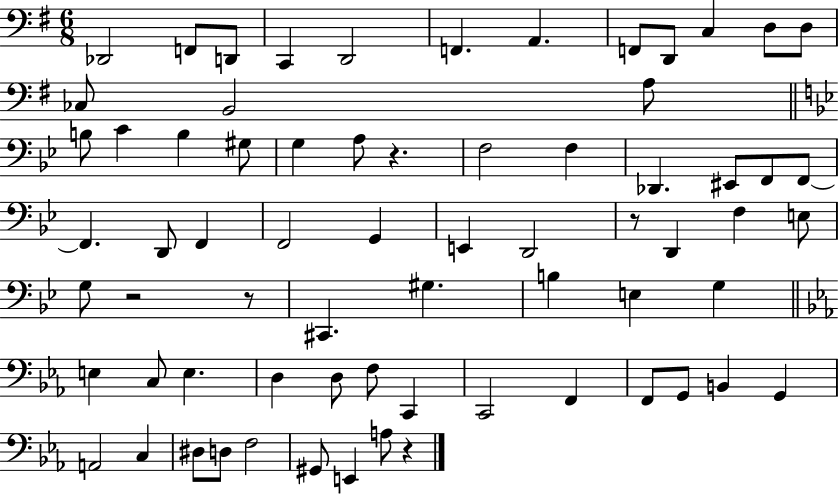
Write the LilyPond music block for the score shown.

{
  \clef bass
  \numericTimeSignature
  \time 6/8
  \key g \major
  des,2 f,8 d,8 | c,4 d,2 | f,4. a,4. | f,8 d,8 c4 d8 d8 | \break ces8 b,2 a8 | \bar "||" \break \key g \minor b8 c'4 b4 gis8 | g4 a8 r4. | f2 f4 | des,4. eis,8 f,8 f,8~ | \break f,4. d,8 f,4 | f,2 g,4 | e,4 d,2 | r8 d,4 f4 e8 | \break g8 r2 r8 | cis,4. gis4. | b4 e4 g4 | \bar "||" \break \key c \minor e4 c8 e4. | d4 d8 f8 c,4 | c,2 f,4 | f,8 g,8 b,4 g,4 | \break a,2 c4 | dis8 d8 f2 | gis,8 e,4 a8 r4 | \bar "|."
}